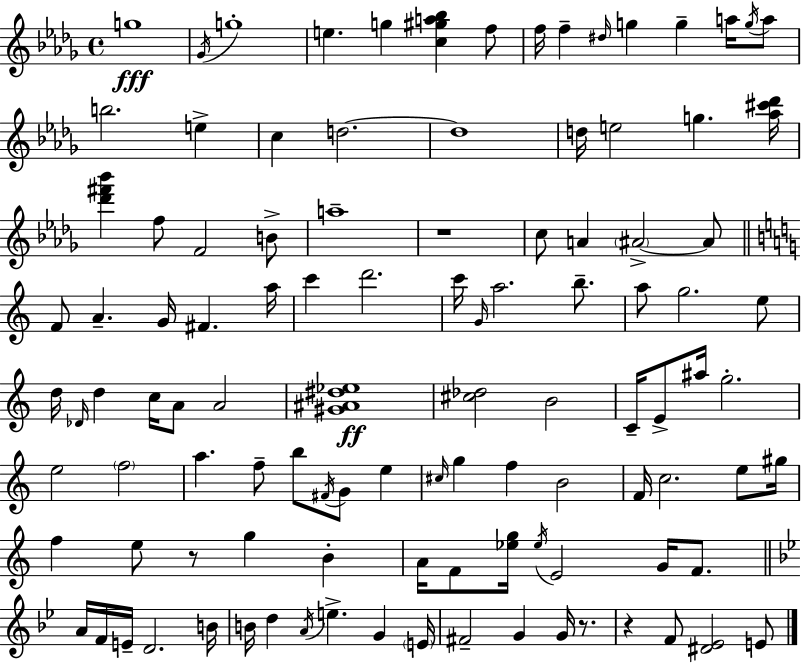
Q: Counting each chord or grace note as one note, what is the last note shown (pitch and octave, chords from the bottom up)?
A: E4